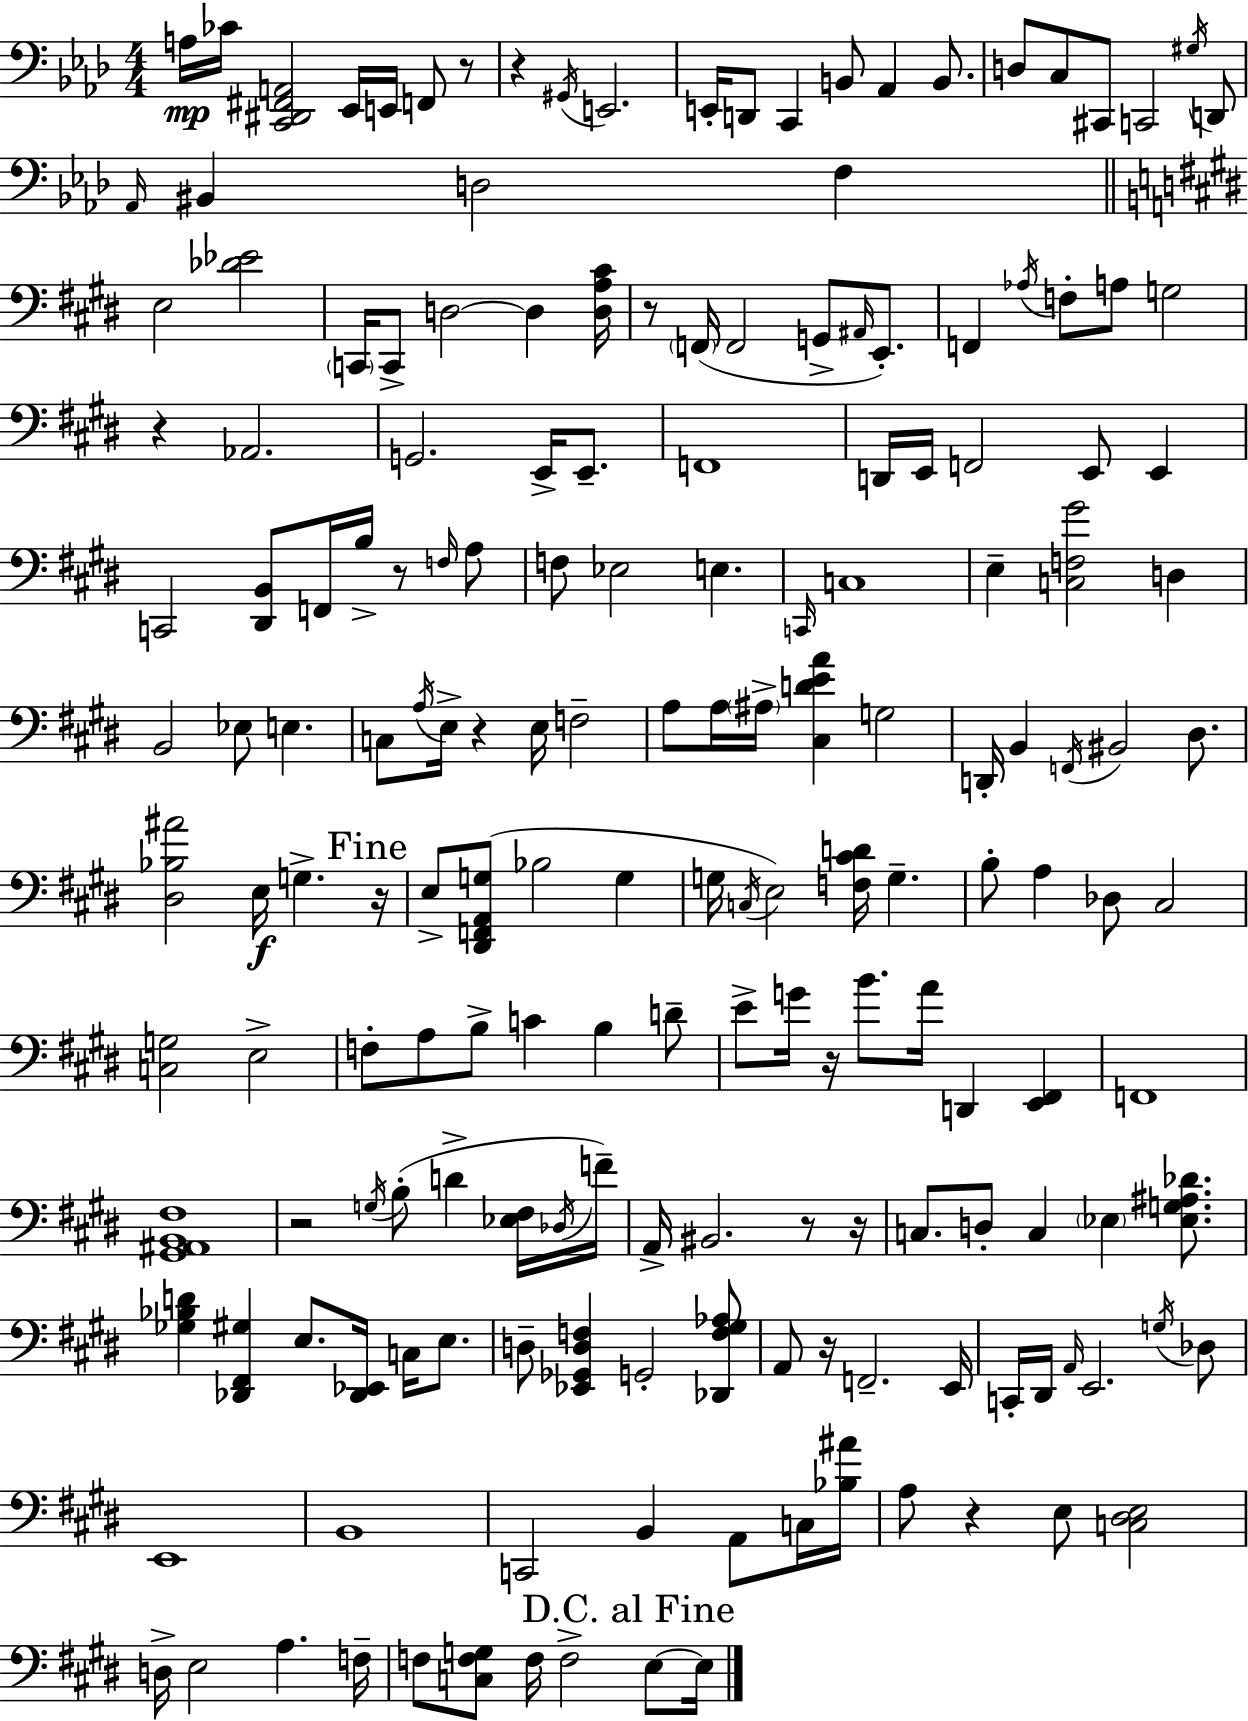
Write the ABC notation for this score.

X:1
T:
M:4/4
L:1/8
K:Ab clef=bass
!mp!=A,/2 _C/2 [=C,,^D,,^F,,=A,,]4 E,,/2 =E,,/2 =F,, z | z2 {/^G,,/2} =E,,6 | .=E,,/2 =D,, C,,2 =B,, A,,2 =B,,3/2 | =D, C, ^C,, =C,,4 {/^G,/2} =D,, |
{A,,/2} ^B,,2 =D,4 F,2 ||
K:E clef=bass
E,4 [_D_E]4 | =C,,/2 !accent!=C,, =D,4- =D,2 [=D,A,^C]/2 | z (=F,,/2 =F,,4 !accent!=G,, {^A,,/2} .E,,3/2) | =F,,2 {/_A,/2} .=F, =A, =G,4 |
z2 _A,,6 | =G,,6 !accent!E,,/2 !tenuto!E,,3/2 | =F,,8 | =D,,/2 E,,/2 =F,,4 E,, E,,2 |
=C,,4 [D,,B,,] =F,,/2 !accent!B,/2 z {=F,/2} A, | =F, _E,4 =E,3 | {=C,,/2} =C,8 | !tenuto!E,2 [=C,=F,G]4 =D,2 |
B,,4 _E, =E,3 | =C, {/A,/2} !accent!E,/2 z2 E,/2 !tenuto!=F,4 | A, A,/2 !accent!^A,/2 [C,=DE=A]2 =G,4 | .=D,,/2 B,,2 {/=F,,/2} ^B,,4 ^D,3/2 |
[D,_B,^A]4 !f!E,/2 !accent!=G,3 z/2 "^Fine"| !accent!E, ([D,,=F,,A,,=G,] _B,4 =G,2 | =G,/2 {/=C,/2} E,4) [=F,^C=D]/2 !tenuto!=G,3 | .B, A,2 _D, C,4 |
[=C,=G,]4 !accent!E,4 | .=F, A, !accent!B, =C2 B,2 !tenuto!=D | !accent!E =G/2 z/2 B3/2 A/2 =D,,2 [E,,F,,]2 | =F,,8 |
[G,,^A,,B,,F,]8 | z4 {/=G,/2} (.B, !accent!=D2 [_E,F,]/2 {/_D,/2} !tenuto!=F/2) | !accent!A,,/2 ^B,,6 z z/2 | =C,3/2 .=D, =C,2 _E,2 [_E,=G,^A,_D]3/2 |
[_G,_B,=D]2 [_D,,F,,^G,]2 E,3/2 [_D,,_E,,]/2 =C,/2 =E,3/2 | !tenuto!=D, [_E,,_G,,=D,=F,]2 .=G,,4 [_D,,=F,^G,_A,] | A,, z/2 !tenuto!=F,,6 E,,/2 | .=C,,/2 D,,/2 {A,,/2} E,,6 {/=G,/2} _D, |
E,,8 | B,,8 | =C,,4 B,,2 A,, =C,/2 [_B,^A]/2 | A, z2 E, [=C,D,E,]4 |
!accent!=D,/2 E,4 A,3 !tenuto!=F,/2 | =F, [=C,=F,=G,] =F,/2 !accent!=F,4 E,- E,/2 "^D.C. al Fine"|]